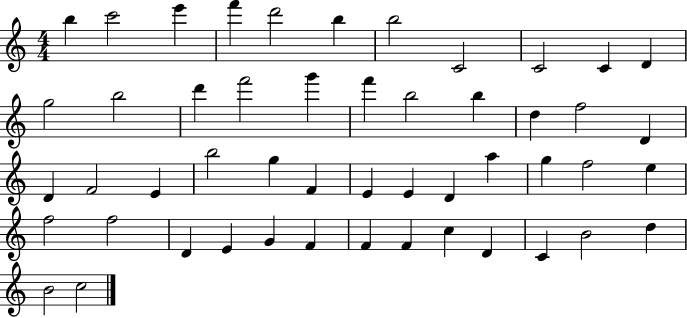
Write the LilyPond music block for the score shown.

{
  \clef treble
  \numericTimeSignature
  \time 4/4
  \key c \major
  b''4 c'''2 e'''4 | f'''4 d'''2 b''4 | b''2 c'2 | c'2 c'4 d'4 | \break g''2 b''2 | d'''4 f'''2 g'''4 | f'''4 b''2 b''4 | d''4 f''2 d'4 | \break d'4 f'2 e'4 | b''2 g''4 f'4 | e'4 e'4 d'4 a''4 | g''4 f''2 e''4 | \break f''2 f''2 | d'4 e'4 g'4 f'4 | f'4 f'4 c''4 d'4 | c'4 b'2 d''4 | \break b'2 c''2 | \bar "|."
}